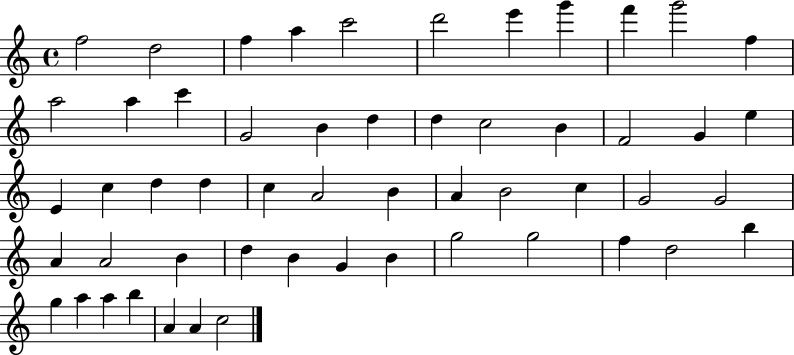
F5/h D5/h F5/q A5/q C6/h D6/h E6/q G6/q F6/q G6/h F5/q A5/h A5/q C6/q G4/h B4/q D5/q D5/q C5/h B4/q F4/h G4/q E5/q E4/q C5/q D5/q D5/q C5/q A4/h B4/q A4/q B4/h C5/q G4/h G4/h A4/q A4/h B4/q D5/q B4/q G4/q B4/q G5/h G5/h F5/q D5/h B5/q G5/q A5/q A5/q B5/q A4/q A4/q C5/h